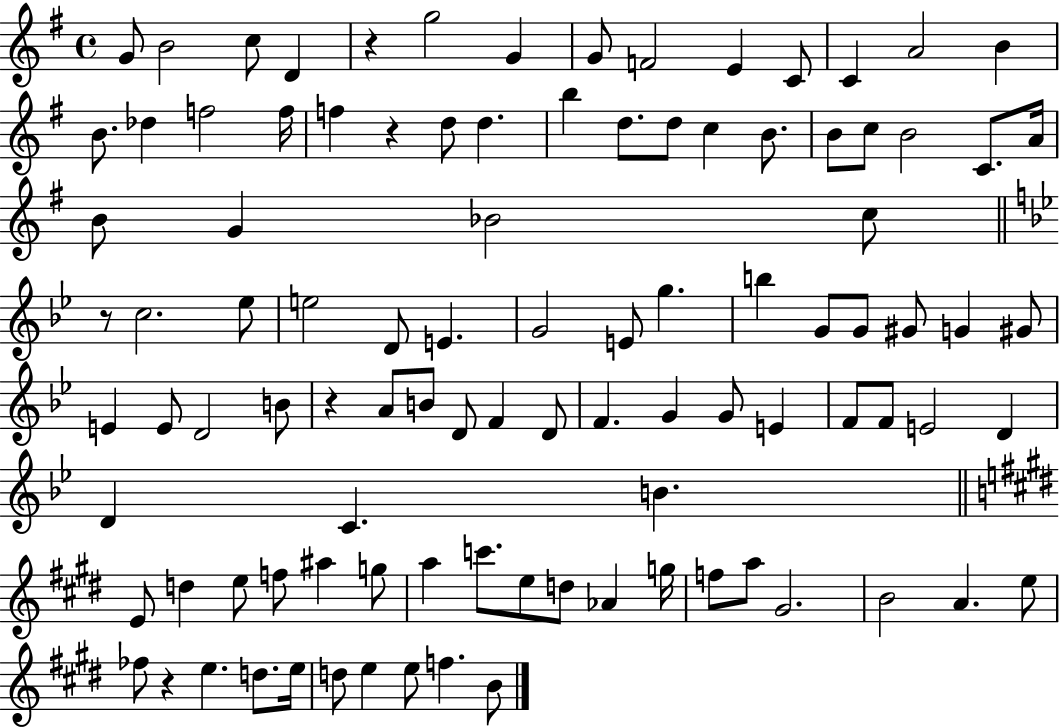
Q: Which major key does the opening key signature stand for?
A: G major